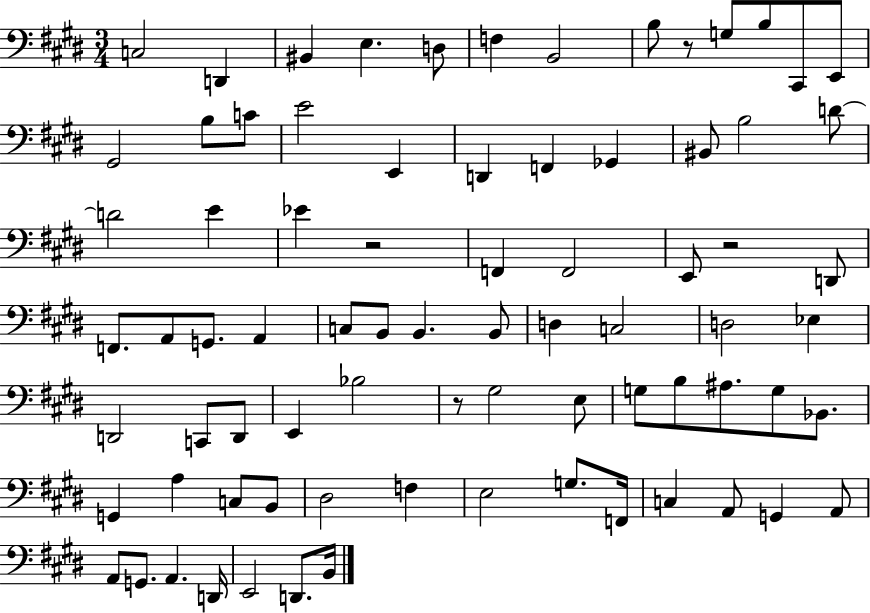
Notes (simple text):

C3/h D2/q B#2/q E3/q. D3/e F3/q B2/h B3/e R/e G3/e B3/e C#2/e E2/e G#2/h B3/e C4/e E4/h E2/q D2/q F2/q Gb2/q B#2/e B3/h D4/e D4/h E4/q Eb4/q R/h F2/q F2/h E2/e R/h D2/e F2/e. A2/e G2/e. A2/q C3/e B2/e B2/q. B2/e D3/q C3/h D3/h Eb3/q D2/h C2/e D2/e E2/q Bb3/h R/e G#3/h E3/e G3/e B3/e A#3/e. G3/e Bb2/e. G2/q A3/q C3/e B2/e D#3/h F3/q E3/h G3/e. F2/s C3/q A2/e G2/q A2/e A2/e G2/e. A2/q. D2/s E2/h D2/e. B2/s